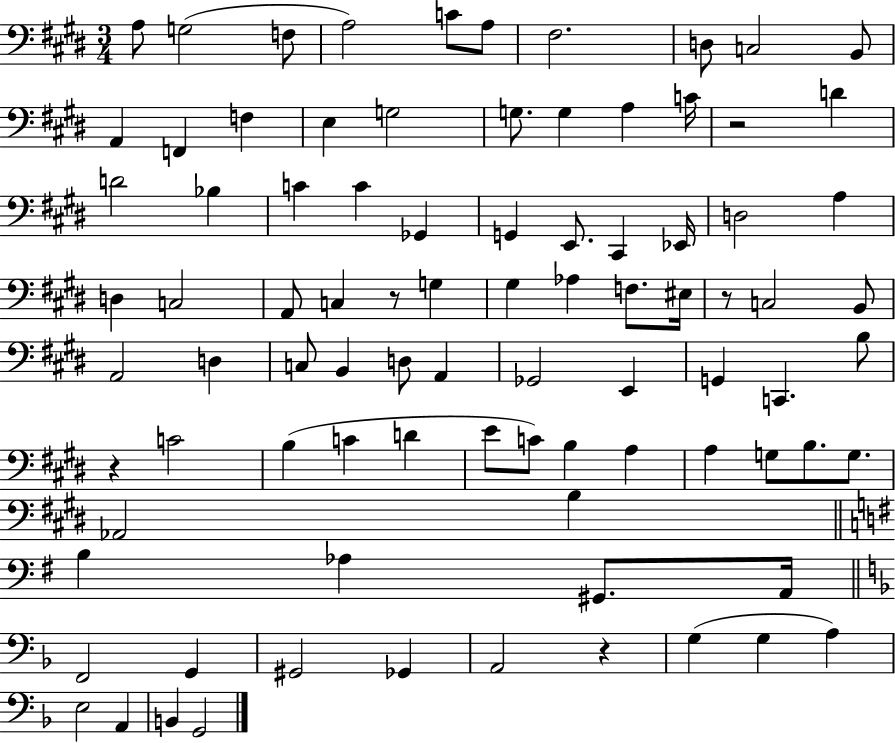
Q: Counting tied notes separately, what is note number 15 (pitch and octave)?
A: G3